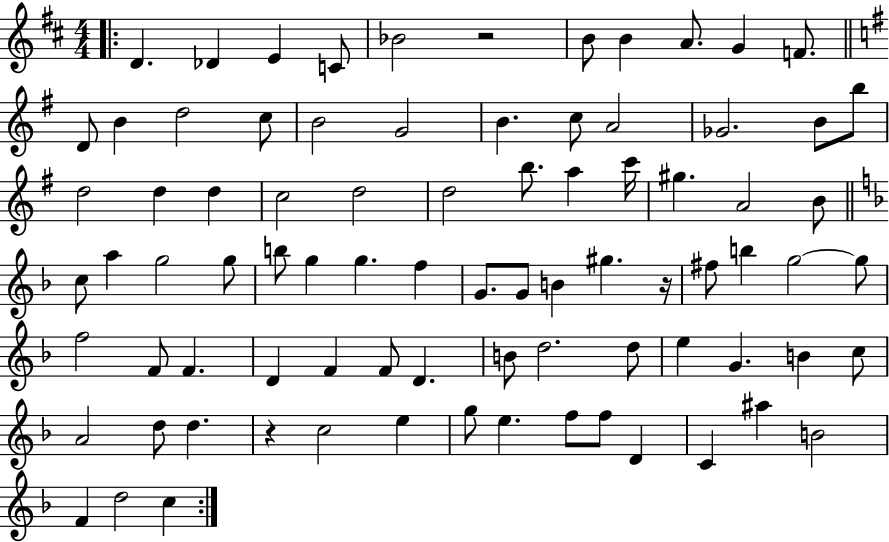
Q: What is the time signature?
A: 4/4